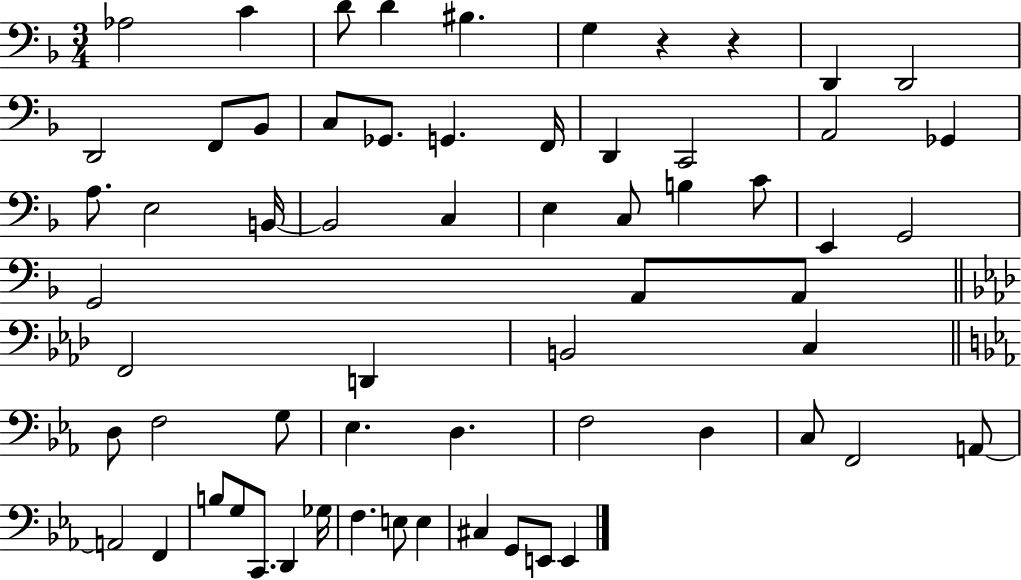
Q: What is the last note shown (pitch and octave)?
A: E2